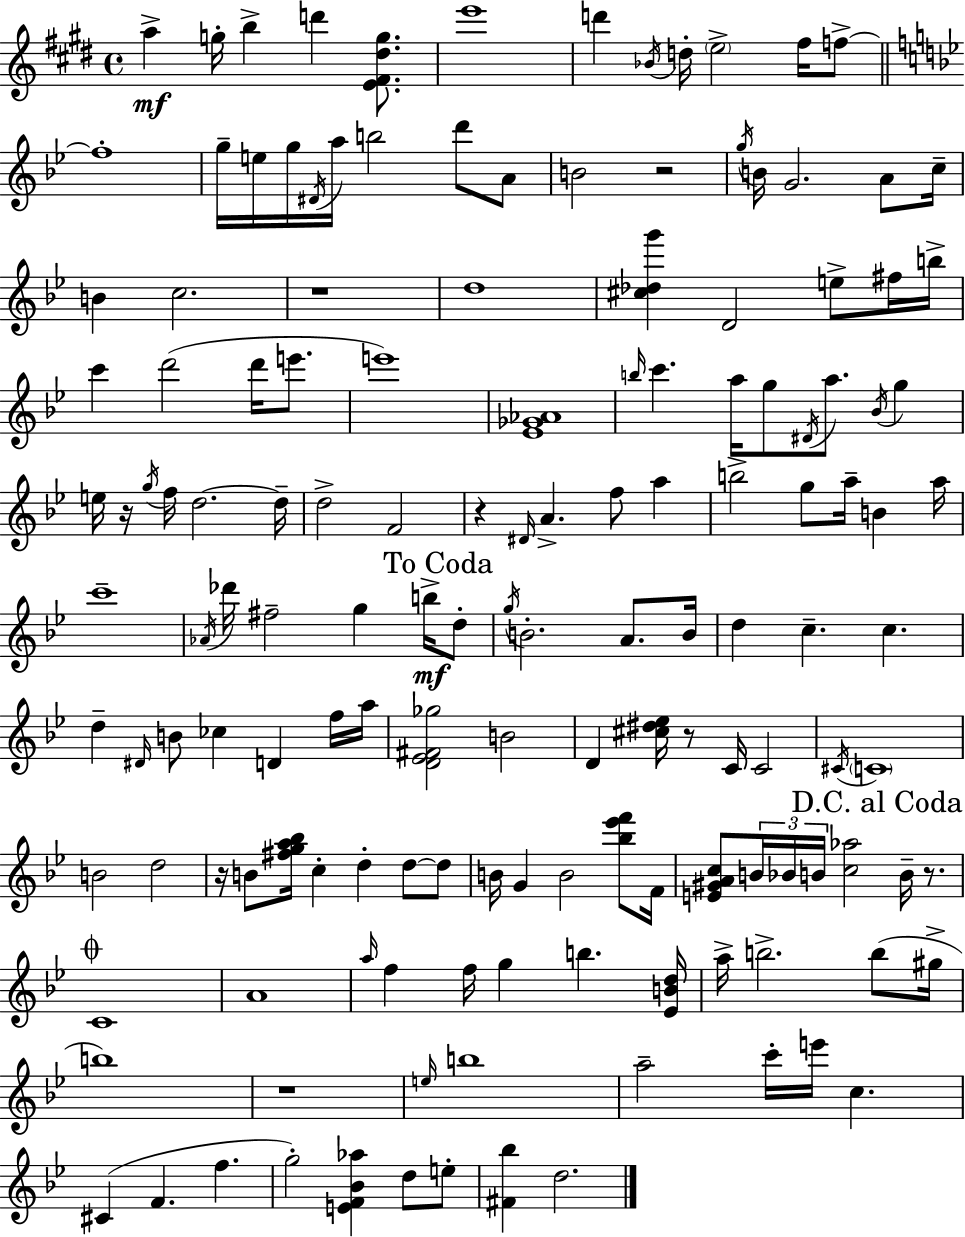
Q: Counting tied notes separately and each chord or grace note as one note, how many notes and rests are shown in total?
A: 149